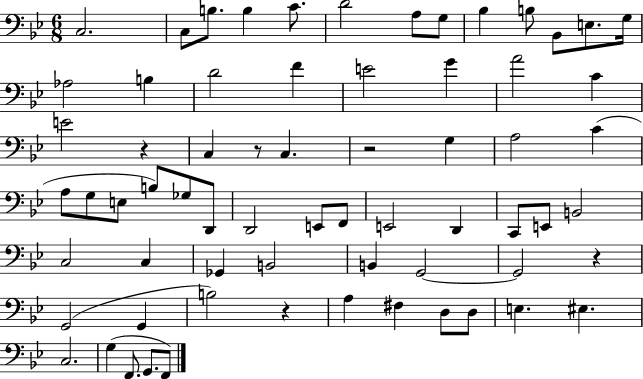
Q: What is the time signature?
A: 6/8